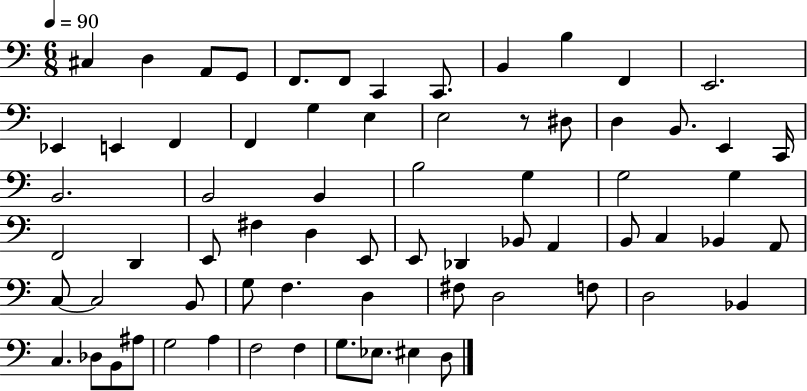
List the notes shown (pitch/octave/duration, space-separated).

C#3/q D3/q A2/e G2/e F2/e. F2/e C2/q C2/e. B2/q B3/q F2/q E2/h. Eb2/q E2/q F2/q F2/q G3/q E3/q E3/h R/e D#3/e D3/q B2/e. E2/q C2/s B2/h. B2/h B2/q B3/h G3/q G3/h G3/q F2/h D2/q E2/e F#3/q D3/q E2/e E2/e Db2/q Bb2/e A2/q B2/e C3/q Bb2/q A2/e C3/e C3/h B2/e G3/e F3/q. D3/q F#3/e D3/h F3/e D3/h Bb2/q C3/q. Db3/e B2/e A#3/e G3/h A3/q F3/h F3/q G3/e. Eb3/e. E#3/q D3/e